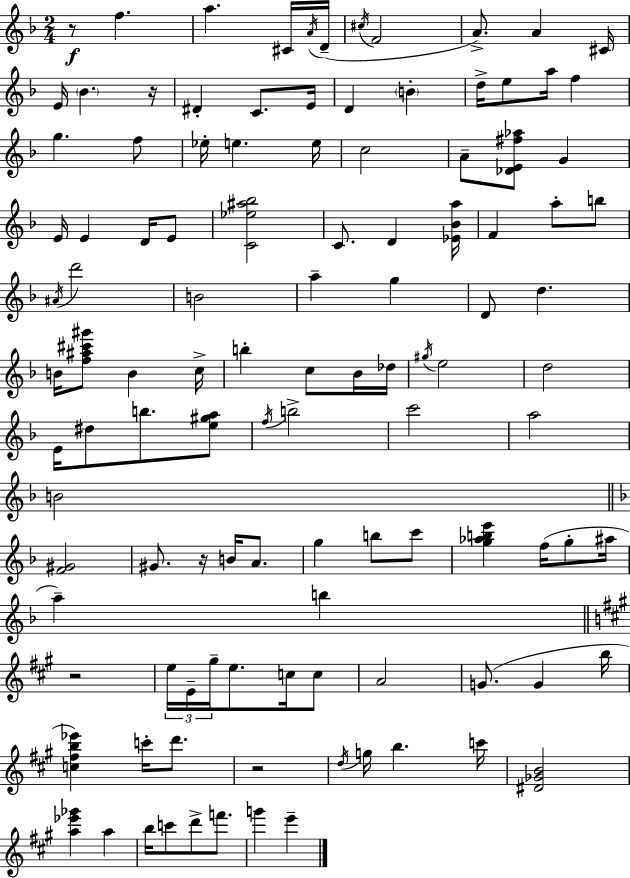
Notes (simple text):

R/e F5/q. A5/q. C#4/s {A4/s} D4/s {C#5/s} F4/h A4/e. A4/q C#4/s E4/s Bb4/q. R/s D#4/q C4/e. E4/s D4/q B4/q D5/s E5/e A5/s F5/q G5/q. F5/e Eb5/s E5/q. E5/s C5/h A4/e [Db4,E4,F#5,Ab5]/e G4/q E4/s E4/q D4/s E4/e [C4,Eb5,A#5,Bb5]/h C4/e. D4/q [Eb4,Bb4,A5]/s F4/q A5/e B5/e {A#4/s} D6/h B4/h A5/q G5/q D4/e D5/q. B4/s [F5,A#5,C#6,G#6]/e B4/q C5/s B5/q C5/e Bb4/s Db5/s {G#5/s} E5/h D5/h E4/s D#5/e B5/e. [E5,G#5,A5]/e {F5/s} B5/h C6/h A5/h B4/h [F4,G#4]/h G#4/e. R/s B4/s A4/e. G5/q B5/e C6/e [G5,Ab5,B5,E6]/q F5/s G5/e A#5/s A5/q B5/q R/h 3(E5/s E4/s G#5/s) E5/e. C5/s C5/e A4/h G4/e. G4/q B5/s [C5,F#5,B5,Eb6]/q C6/s D6/e. R/h {D5/s} G5/s B5/q. C6/s [D#4,Gb4,B4]/h [A5,Eb6,Gb6]/q A5/q B5/s C6/e D6/e F6/e. G6/q E6/q